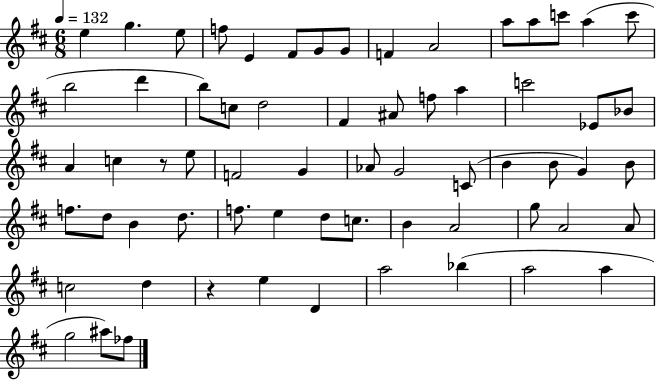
{
  \clef treble
  \numericTimeSignature
  \time 6/8
  \key d \major
  \tempo 4 = 132
  e''4 g''4. e''8 | f''8 e'4 fis'8 g'8 g'8 | f'4 a'2 | a''8 a''8 c'''8 a''4( c'''8 | \break b''2 d'''4 | b''8) c''8 d''2 | fis'4 ais'8 f''8 a''4 | c'''2 ees'8 bes'8 | \break a'4 c''4 r8 e''8 | f'2 g'4 | aes'8 g'2 c'8( | b'4 b'8 g'4) b'8 | \break f''8. d''8 b'4 d''8. | f''8. e''4 d''8 c''8. | b'4 a'2 | g''8 a'2 a'8 | \break c''2 d''4 | r4 e''4 d'4 | a''2 bes''4( | a''2 a''4 | \break g''2 ais''8) fes''8 | \bar "|."
}